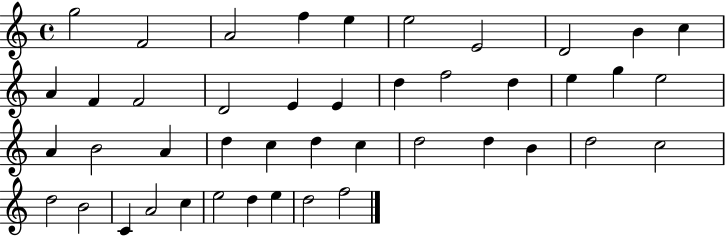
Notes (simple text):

G5/h F4/h A4/h F5/q E5/q E5/h E4/h D4/h B4/q C5/q A4/q F4/q F4/h D4/h E4/q E4/q D5/q F5/h D5/q E5/q G5/q E5/h A4/q B4/h A4/q D5/q C5/q D5/q C5/q D5/h D5/q B4/q D5/h C5/h D5/h B4/h C4/q A4/h C5/q E5/h D5/q E5/q D5/h F5/h